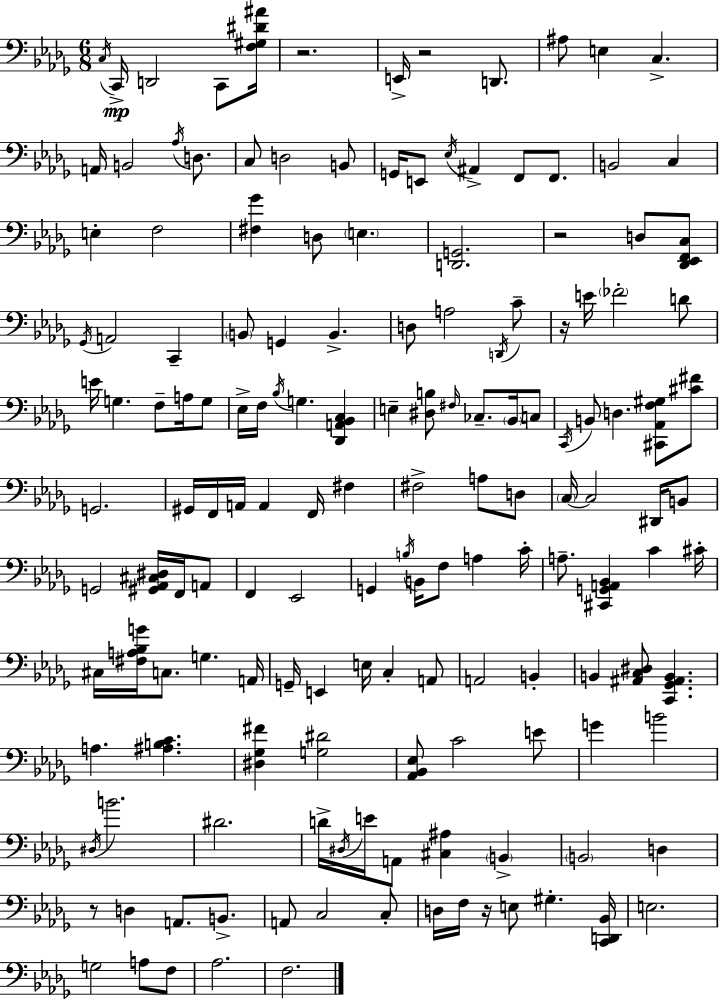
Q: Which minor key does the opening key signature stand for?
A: Bb minor